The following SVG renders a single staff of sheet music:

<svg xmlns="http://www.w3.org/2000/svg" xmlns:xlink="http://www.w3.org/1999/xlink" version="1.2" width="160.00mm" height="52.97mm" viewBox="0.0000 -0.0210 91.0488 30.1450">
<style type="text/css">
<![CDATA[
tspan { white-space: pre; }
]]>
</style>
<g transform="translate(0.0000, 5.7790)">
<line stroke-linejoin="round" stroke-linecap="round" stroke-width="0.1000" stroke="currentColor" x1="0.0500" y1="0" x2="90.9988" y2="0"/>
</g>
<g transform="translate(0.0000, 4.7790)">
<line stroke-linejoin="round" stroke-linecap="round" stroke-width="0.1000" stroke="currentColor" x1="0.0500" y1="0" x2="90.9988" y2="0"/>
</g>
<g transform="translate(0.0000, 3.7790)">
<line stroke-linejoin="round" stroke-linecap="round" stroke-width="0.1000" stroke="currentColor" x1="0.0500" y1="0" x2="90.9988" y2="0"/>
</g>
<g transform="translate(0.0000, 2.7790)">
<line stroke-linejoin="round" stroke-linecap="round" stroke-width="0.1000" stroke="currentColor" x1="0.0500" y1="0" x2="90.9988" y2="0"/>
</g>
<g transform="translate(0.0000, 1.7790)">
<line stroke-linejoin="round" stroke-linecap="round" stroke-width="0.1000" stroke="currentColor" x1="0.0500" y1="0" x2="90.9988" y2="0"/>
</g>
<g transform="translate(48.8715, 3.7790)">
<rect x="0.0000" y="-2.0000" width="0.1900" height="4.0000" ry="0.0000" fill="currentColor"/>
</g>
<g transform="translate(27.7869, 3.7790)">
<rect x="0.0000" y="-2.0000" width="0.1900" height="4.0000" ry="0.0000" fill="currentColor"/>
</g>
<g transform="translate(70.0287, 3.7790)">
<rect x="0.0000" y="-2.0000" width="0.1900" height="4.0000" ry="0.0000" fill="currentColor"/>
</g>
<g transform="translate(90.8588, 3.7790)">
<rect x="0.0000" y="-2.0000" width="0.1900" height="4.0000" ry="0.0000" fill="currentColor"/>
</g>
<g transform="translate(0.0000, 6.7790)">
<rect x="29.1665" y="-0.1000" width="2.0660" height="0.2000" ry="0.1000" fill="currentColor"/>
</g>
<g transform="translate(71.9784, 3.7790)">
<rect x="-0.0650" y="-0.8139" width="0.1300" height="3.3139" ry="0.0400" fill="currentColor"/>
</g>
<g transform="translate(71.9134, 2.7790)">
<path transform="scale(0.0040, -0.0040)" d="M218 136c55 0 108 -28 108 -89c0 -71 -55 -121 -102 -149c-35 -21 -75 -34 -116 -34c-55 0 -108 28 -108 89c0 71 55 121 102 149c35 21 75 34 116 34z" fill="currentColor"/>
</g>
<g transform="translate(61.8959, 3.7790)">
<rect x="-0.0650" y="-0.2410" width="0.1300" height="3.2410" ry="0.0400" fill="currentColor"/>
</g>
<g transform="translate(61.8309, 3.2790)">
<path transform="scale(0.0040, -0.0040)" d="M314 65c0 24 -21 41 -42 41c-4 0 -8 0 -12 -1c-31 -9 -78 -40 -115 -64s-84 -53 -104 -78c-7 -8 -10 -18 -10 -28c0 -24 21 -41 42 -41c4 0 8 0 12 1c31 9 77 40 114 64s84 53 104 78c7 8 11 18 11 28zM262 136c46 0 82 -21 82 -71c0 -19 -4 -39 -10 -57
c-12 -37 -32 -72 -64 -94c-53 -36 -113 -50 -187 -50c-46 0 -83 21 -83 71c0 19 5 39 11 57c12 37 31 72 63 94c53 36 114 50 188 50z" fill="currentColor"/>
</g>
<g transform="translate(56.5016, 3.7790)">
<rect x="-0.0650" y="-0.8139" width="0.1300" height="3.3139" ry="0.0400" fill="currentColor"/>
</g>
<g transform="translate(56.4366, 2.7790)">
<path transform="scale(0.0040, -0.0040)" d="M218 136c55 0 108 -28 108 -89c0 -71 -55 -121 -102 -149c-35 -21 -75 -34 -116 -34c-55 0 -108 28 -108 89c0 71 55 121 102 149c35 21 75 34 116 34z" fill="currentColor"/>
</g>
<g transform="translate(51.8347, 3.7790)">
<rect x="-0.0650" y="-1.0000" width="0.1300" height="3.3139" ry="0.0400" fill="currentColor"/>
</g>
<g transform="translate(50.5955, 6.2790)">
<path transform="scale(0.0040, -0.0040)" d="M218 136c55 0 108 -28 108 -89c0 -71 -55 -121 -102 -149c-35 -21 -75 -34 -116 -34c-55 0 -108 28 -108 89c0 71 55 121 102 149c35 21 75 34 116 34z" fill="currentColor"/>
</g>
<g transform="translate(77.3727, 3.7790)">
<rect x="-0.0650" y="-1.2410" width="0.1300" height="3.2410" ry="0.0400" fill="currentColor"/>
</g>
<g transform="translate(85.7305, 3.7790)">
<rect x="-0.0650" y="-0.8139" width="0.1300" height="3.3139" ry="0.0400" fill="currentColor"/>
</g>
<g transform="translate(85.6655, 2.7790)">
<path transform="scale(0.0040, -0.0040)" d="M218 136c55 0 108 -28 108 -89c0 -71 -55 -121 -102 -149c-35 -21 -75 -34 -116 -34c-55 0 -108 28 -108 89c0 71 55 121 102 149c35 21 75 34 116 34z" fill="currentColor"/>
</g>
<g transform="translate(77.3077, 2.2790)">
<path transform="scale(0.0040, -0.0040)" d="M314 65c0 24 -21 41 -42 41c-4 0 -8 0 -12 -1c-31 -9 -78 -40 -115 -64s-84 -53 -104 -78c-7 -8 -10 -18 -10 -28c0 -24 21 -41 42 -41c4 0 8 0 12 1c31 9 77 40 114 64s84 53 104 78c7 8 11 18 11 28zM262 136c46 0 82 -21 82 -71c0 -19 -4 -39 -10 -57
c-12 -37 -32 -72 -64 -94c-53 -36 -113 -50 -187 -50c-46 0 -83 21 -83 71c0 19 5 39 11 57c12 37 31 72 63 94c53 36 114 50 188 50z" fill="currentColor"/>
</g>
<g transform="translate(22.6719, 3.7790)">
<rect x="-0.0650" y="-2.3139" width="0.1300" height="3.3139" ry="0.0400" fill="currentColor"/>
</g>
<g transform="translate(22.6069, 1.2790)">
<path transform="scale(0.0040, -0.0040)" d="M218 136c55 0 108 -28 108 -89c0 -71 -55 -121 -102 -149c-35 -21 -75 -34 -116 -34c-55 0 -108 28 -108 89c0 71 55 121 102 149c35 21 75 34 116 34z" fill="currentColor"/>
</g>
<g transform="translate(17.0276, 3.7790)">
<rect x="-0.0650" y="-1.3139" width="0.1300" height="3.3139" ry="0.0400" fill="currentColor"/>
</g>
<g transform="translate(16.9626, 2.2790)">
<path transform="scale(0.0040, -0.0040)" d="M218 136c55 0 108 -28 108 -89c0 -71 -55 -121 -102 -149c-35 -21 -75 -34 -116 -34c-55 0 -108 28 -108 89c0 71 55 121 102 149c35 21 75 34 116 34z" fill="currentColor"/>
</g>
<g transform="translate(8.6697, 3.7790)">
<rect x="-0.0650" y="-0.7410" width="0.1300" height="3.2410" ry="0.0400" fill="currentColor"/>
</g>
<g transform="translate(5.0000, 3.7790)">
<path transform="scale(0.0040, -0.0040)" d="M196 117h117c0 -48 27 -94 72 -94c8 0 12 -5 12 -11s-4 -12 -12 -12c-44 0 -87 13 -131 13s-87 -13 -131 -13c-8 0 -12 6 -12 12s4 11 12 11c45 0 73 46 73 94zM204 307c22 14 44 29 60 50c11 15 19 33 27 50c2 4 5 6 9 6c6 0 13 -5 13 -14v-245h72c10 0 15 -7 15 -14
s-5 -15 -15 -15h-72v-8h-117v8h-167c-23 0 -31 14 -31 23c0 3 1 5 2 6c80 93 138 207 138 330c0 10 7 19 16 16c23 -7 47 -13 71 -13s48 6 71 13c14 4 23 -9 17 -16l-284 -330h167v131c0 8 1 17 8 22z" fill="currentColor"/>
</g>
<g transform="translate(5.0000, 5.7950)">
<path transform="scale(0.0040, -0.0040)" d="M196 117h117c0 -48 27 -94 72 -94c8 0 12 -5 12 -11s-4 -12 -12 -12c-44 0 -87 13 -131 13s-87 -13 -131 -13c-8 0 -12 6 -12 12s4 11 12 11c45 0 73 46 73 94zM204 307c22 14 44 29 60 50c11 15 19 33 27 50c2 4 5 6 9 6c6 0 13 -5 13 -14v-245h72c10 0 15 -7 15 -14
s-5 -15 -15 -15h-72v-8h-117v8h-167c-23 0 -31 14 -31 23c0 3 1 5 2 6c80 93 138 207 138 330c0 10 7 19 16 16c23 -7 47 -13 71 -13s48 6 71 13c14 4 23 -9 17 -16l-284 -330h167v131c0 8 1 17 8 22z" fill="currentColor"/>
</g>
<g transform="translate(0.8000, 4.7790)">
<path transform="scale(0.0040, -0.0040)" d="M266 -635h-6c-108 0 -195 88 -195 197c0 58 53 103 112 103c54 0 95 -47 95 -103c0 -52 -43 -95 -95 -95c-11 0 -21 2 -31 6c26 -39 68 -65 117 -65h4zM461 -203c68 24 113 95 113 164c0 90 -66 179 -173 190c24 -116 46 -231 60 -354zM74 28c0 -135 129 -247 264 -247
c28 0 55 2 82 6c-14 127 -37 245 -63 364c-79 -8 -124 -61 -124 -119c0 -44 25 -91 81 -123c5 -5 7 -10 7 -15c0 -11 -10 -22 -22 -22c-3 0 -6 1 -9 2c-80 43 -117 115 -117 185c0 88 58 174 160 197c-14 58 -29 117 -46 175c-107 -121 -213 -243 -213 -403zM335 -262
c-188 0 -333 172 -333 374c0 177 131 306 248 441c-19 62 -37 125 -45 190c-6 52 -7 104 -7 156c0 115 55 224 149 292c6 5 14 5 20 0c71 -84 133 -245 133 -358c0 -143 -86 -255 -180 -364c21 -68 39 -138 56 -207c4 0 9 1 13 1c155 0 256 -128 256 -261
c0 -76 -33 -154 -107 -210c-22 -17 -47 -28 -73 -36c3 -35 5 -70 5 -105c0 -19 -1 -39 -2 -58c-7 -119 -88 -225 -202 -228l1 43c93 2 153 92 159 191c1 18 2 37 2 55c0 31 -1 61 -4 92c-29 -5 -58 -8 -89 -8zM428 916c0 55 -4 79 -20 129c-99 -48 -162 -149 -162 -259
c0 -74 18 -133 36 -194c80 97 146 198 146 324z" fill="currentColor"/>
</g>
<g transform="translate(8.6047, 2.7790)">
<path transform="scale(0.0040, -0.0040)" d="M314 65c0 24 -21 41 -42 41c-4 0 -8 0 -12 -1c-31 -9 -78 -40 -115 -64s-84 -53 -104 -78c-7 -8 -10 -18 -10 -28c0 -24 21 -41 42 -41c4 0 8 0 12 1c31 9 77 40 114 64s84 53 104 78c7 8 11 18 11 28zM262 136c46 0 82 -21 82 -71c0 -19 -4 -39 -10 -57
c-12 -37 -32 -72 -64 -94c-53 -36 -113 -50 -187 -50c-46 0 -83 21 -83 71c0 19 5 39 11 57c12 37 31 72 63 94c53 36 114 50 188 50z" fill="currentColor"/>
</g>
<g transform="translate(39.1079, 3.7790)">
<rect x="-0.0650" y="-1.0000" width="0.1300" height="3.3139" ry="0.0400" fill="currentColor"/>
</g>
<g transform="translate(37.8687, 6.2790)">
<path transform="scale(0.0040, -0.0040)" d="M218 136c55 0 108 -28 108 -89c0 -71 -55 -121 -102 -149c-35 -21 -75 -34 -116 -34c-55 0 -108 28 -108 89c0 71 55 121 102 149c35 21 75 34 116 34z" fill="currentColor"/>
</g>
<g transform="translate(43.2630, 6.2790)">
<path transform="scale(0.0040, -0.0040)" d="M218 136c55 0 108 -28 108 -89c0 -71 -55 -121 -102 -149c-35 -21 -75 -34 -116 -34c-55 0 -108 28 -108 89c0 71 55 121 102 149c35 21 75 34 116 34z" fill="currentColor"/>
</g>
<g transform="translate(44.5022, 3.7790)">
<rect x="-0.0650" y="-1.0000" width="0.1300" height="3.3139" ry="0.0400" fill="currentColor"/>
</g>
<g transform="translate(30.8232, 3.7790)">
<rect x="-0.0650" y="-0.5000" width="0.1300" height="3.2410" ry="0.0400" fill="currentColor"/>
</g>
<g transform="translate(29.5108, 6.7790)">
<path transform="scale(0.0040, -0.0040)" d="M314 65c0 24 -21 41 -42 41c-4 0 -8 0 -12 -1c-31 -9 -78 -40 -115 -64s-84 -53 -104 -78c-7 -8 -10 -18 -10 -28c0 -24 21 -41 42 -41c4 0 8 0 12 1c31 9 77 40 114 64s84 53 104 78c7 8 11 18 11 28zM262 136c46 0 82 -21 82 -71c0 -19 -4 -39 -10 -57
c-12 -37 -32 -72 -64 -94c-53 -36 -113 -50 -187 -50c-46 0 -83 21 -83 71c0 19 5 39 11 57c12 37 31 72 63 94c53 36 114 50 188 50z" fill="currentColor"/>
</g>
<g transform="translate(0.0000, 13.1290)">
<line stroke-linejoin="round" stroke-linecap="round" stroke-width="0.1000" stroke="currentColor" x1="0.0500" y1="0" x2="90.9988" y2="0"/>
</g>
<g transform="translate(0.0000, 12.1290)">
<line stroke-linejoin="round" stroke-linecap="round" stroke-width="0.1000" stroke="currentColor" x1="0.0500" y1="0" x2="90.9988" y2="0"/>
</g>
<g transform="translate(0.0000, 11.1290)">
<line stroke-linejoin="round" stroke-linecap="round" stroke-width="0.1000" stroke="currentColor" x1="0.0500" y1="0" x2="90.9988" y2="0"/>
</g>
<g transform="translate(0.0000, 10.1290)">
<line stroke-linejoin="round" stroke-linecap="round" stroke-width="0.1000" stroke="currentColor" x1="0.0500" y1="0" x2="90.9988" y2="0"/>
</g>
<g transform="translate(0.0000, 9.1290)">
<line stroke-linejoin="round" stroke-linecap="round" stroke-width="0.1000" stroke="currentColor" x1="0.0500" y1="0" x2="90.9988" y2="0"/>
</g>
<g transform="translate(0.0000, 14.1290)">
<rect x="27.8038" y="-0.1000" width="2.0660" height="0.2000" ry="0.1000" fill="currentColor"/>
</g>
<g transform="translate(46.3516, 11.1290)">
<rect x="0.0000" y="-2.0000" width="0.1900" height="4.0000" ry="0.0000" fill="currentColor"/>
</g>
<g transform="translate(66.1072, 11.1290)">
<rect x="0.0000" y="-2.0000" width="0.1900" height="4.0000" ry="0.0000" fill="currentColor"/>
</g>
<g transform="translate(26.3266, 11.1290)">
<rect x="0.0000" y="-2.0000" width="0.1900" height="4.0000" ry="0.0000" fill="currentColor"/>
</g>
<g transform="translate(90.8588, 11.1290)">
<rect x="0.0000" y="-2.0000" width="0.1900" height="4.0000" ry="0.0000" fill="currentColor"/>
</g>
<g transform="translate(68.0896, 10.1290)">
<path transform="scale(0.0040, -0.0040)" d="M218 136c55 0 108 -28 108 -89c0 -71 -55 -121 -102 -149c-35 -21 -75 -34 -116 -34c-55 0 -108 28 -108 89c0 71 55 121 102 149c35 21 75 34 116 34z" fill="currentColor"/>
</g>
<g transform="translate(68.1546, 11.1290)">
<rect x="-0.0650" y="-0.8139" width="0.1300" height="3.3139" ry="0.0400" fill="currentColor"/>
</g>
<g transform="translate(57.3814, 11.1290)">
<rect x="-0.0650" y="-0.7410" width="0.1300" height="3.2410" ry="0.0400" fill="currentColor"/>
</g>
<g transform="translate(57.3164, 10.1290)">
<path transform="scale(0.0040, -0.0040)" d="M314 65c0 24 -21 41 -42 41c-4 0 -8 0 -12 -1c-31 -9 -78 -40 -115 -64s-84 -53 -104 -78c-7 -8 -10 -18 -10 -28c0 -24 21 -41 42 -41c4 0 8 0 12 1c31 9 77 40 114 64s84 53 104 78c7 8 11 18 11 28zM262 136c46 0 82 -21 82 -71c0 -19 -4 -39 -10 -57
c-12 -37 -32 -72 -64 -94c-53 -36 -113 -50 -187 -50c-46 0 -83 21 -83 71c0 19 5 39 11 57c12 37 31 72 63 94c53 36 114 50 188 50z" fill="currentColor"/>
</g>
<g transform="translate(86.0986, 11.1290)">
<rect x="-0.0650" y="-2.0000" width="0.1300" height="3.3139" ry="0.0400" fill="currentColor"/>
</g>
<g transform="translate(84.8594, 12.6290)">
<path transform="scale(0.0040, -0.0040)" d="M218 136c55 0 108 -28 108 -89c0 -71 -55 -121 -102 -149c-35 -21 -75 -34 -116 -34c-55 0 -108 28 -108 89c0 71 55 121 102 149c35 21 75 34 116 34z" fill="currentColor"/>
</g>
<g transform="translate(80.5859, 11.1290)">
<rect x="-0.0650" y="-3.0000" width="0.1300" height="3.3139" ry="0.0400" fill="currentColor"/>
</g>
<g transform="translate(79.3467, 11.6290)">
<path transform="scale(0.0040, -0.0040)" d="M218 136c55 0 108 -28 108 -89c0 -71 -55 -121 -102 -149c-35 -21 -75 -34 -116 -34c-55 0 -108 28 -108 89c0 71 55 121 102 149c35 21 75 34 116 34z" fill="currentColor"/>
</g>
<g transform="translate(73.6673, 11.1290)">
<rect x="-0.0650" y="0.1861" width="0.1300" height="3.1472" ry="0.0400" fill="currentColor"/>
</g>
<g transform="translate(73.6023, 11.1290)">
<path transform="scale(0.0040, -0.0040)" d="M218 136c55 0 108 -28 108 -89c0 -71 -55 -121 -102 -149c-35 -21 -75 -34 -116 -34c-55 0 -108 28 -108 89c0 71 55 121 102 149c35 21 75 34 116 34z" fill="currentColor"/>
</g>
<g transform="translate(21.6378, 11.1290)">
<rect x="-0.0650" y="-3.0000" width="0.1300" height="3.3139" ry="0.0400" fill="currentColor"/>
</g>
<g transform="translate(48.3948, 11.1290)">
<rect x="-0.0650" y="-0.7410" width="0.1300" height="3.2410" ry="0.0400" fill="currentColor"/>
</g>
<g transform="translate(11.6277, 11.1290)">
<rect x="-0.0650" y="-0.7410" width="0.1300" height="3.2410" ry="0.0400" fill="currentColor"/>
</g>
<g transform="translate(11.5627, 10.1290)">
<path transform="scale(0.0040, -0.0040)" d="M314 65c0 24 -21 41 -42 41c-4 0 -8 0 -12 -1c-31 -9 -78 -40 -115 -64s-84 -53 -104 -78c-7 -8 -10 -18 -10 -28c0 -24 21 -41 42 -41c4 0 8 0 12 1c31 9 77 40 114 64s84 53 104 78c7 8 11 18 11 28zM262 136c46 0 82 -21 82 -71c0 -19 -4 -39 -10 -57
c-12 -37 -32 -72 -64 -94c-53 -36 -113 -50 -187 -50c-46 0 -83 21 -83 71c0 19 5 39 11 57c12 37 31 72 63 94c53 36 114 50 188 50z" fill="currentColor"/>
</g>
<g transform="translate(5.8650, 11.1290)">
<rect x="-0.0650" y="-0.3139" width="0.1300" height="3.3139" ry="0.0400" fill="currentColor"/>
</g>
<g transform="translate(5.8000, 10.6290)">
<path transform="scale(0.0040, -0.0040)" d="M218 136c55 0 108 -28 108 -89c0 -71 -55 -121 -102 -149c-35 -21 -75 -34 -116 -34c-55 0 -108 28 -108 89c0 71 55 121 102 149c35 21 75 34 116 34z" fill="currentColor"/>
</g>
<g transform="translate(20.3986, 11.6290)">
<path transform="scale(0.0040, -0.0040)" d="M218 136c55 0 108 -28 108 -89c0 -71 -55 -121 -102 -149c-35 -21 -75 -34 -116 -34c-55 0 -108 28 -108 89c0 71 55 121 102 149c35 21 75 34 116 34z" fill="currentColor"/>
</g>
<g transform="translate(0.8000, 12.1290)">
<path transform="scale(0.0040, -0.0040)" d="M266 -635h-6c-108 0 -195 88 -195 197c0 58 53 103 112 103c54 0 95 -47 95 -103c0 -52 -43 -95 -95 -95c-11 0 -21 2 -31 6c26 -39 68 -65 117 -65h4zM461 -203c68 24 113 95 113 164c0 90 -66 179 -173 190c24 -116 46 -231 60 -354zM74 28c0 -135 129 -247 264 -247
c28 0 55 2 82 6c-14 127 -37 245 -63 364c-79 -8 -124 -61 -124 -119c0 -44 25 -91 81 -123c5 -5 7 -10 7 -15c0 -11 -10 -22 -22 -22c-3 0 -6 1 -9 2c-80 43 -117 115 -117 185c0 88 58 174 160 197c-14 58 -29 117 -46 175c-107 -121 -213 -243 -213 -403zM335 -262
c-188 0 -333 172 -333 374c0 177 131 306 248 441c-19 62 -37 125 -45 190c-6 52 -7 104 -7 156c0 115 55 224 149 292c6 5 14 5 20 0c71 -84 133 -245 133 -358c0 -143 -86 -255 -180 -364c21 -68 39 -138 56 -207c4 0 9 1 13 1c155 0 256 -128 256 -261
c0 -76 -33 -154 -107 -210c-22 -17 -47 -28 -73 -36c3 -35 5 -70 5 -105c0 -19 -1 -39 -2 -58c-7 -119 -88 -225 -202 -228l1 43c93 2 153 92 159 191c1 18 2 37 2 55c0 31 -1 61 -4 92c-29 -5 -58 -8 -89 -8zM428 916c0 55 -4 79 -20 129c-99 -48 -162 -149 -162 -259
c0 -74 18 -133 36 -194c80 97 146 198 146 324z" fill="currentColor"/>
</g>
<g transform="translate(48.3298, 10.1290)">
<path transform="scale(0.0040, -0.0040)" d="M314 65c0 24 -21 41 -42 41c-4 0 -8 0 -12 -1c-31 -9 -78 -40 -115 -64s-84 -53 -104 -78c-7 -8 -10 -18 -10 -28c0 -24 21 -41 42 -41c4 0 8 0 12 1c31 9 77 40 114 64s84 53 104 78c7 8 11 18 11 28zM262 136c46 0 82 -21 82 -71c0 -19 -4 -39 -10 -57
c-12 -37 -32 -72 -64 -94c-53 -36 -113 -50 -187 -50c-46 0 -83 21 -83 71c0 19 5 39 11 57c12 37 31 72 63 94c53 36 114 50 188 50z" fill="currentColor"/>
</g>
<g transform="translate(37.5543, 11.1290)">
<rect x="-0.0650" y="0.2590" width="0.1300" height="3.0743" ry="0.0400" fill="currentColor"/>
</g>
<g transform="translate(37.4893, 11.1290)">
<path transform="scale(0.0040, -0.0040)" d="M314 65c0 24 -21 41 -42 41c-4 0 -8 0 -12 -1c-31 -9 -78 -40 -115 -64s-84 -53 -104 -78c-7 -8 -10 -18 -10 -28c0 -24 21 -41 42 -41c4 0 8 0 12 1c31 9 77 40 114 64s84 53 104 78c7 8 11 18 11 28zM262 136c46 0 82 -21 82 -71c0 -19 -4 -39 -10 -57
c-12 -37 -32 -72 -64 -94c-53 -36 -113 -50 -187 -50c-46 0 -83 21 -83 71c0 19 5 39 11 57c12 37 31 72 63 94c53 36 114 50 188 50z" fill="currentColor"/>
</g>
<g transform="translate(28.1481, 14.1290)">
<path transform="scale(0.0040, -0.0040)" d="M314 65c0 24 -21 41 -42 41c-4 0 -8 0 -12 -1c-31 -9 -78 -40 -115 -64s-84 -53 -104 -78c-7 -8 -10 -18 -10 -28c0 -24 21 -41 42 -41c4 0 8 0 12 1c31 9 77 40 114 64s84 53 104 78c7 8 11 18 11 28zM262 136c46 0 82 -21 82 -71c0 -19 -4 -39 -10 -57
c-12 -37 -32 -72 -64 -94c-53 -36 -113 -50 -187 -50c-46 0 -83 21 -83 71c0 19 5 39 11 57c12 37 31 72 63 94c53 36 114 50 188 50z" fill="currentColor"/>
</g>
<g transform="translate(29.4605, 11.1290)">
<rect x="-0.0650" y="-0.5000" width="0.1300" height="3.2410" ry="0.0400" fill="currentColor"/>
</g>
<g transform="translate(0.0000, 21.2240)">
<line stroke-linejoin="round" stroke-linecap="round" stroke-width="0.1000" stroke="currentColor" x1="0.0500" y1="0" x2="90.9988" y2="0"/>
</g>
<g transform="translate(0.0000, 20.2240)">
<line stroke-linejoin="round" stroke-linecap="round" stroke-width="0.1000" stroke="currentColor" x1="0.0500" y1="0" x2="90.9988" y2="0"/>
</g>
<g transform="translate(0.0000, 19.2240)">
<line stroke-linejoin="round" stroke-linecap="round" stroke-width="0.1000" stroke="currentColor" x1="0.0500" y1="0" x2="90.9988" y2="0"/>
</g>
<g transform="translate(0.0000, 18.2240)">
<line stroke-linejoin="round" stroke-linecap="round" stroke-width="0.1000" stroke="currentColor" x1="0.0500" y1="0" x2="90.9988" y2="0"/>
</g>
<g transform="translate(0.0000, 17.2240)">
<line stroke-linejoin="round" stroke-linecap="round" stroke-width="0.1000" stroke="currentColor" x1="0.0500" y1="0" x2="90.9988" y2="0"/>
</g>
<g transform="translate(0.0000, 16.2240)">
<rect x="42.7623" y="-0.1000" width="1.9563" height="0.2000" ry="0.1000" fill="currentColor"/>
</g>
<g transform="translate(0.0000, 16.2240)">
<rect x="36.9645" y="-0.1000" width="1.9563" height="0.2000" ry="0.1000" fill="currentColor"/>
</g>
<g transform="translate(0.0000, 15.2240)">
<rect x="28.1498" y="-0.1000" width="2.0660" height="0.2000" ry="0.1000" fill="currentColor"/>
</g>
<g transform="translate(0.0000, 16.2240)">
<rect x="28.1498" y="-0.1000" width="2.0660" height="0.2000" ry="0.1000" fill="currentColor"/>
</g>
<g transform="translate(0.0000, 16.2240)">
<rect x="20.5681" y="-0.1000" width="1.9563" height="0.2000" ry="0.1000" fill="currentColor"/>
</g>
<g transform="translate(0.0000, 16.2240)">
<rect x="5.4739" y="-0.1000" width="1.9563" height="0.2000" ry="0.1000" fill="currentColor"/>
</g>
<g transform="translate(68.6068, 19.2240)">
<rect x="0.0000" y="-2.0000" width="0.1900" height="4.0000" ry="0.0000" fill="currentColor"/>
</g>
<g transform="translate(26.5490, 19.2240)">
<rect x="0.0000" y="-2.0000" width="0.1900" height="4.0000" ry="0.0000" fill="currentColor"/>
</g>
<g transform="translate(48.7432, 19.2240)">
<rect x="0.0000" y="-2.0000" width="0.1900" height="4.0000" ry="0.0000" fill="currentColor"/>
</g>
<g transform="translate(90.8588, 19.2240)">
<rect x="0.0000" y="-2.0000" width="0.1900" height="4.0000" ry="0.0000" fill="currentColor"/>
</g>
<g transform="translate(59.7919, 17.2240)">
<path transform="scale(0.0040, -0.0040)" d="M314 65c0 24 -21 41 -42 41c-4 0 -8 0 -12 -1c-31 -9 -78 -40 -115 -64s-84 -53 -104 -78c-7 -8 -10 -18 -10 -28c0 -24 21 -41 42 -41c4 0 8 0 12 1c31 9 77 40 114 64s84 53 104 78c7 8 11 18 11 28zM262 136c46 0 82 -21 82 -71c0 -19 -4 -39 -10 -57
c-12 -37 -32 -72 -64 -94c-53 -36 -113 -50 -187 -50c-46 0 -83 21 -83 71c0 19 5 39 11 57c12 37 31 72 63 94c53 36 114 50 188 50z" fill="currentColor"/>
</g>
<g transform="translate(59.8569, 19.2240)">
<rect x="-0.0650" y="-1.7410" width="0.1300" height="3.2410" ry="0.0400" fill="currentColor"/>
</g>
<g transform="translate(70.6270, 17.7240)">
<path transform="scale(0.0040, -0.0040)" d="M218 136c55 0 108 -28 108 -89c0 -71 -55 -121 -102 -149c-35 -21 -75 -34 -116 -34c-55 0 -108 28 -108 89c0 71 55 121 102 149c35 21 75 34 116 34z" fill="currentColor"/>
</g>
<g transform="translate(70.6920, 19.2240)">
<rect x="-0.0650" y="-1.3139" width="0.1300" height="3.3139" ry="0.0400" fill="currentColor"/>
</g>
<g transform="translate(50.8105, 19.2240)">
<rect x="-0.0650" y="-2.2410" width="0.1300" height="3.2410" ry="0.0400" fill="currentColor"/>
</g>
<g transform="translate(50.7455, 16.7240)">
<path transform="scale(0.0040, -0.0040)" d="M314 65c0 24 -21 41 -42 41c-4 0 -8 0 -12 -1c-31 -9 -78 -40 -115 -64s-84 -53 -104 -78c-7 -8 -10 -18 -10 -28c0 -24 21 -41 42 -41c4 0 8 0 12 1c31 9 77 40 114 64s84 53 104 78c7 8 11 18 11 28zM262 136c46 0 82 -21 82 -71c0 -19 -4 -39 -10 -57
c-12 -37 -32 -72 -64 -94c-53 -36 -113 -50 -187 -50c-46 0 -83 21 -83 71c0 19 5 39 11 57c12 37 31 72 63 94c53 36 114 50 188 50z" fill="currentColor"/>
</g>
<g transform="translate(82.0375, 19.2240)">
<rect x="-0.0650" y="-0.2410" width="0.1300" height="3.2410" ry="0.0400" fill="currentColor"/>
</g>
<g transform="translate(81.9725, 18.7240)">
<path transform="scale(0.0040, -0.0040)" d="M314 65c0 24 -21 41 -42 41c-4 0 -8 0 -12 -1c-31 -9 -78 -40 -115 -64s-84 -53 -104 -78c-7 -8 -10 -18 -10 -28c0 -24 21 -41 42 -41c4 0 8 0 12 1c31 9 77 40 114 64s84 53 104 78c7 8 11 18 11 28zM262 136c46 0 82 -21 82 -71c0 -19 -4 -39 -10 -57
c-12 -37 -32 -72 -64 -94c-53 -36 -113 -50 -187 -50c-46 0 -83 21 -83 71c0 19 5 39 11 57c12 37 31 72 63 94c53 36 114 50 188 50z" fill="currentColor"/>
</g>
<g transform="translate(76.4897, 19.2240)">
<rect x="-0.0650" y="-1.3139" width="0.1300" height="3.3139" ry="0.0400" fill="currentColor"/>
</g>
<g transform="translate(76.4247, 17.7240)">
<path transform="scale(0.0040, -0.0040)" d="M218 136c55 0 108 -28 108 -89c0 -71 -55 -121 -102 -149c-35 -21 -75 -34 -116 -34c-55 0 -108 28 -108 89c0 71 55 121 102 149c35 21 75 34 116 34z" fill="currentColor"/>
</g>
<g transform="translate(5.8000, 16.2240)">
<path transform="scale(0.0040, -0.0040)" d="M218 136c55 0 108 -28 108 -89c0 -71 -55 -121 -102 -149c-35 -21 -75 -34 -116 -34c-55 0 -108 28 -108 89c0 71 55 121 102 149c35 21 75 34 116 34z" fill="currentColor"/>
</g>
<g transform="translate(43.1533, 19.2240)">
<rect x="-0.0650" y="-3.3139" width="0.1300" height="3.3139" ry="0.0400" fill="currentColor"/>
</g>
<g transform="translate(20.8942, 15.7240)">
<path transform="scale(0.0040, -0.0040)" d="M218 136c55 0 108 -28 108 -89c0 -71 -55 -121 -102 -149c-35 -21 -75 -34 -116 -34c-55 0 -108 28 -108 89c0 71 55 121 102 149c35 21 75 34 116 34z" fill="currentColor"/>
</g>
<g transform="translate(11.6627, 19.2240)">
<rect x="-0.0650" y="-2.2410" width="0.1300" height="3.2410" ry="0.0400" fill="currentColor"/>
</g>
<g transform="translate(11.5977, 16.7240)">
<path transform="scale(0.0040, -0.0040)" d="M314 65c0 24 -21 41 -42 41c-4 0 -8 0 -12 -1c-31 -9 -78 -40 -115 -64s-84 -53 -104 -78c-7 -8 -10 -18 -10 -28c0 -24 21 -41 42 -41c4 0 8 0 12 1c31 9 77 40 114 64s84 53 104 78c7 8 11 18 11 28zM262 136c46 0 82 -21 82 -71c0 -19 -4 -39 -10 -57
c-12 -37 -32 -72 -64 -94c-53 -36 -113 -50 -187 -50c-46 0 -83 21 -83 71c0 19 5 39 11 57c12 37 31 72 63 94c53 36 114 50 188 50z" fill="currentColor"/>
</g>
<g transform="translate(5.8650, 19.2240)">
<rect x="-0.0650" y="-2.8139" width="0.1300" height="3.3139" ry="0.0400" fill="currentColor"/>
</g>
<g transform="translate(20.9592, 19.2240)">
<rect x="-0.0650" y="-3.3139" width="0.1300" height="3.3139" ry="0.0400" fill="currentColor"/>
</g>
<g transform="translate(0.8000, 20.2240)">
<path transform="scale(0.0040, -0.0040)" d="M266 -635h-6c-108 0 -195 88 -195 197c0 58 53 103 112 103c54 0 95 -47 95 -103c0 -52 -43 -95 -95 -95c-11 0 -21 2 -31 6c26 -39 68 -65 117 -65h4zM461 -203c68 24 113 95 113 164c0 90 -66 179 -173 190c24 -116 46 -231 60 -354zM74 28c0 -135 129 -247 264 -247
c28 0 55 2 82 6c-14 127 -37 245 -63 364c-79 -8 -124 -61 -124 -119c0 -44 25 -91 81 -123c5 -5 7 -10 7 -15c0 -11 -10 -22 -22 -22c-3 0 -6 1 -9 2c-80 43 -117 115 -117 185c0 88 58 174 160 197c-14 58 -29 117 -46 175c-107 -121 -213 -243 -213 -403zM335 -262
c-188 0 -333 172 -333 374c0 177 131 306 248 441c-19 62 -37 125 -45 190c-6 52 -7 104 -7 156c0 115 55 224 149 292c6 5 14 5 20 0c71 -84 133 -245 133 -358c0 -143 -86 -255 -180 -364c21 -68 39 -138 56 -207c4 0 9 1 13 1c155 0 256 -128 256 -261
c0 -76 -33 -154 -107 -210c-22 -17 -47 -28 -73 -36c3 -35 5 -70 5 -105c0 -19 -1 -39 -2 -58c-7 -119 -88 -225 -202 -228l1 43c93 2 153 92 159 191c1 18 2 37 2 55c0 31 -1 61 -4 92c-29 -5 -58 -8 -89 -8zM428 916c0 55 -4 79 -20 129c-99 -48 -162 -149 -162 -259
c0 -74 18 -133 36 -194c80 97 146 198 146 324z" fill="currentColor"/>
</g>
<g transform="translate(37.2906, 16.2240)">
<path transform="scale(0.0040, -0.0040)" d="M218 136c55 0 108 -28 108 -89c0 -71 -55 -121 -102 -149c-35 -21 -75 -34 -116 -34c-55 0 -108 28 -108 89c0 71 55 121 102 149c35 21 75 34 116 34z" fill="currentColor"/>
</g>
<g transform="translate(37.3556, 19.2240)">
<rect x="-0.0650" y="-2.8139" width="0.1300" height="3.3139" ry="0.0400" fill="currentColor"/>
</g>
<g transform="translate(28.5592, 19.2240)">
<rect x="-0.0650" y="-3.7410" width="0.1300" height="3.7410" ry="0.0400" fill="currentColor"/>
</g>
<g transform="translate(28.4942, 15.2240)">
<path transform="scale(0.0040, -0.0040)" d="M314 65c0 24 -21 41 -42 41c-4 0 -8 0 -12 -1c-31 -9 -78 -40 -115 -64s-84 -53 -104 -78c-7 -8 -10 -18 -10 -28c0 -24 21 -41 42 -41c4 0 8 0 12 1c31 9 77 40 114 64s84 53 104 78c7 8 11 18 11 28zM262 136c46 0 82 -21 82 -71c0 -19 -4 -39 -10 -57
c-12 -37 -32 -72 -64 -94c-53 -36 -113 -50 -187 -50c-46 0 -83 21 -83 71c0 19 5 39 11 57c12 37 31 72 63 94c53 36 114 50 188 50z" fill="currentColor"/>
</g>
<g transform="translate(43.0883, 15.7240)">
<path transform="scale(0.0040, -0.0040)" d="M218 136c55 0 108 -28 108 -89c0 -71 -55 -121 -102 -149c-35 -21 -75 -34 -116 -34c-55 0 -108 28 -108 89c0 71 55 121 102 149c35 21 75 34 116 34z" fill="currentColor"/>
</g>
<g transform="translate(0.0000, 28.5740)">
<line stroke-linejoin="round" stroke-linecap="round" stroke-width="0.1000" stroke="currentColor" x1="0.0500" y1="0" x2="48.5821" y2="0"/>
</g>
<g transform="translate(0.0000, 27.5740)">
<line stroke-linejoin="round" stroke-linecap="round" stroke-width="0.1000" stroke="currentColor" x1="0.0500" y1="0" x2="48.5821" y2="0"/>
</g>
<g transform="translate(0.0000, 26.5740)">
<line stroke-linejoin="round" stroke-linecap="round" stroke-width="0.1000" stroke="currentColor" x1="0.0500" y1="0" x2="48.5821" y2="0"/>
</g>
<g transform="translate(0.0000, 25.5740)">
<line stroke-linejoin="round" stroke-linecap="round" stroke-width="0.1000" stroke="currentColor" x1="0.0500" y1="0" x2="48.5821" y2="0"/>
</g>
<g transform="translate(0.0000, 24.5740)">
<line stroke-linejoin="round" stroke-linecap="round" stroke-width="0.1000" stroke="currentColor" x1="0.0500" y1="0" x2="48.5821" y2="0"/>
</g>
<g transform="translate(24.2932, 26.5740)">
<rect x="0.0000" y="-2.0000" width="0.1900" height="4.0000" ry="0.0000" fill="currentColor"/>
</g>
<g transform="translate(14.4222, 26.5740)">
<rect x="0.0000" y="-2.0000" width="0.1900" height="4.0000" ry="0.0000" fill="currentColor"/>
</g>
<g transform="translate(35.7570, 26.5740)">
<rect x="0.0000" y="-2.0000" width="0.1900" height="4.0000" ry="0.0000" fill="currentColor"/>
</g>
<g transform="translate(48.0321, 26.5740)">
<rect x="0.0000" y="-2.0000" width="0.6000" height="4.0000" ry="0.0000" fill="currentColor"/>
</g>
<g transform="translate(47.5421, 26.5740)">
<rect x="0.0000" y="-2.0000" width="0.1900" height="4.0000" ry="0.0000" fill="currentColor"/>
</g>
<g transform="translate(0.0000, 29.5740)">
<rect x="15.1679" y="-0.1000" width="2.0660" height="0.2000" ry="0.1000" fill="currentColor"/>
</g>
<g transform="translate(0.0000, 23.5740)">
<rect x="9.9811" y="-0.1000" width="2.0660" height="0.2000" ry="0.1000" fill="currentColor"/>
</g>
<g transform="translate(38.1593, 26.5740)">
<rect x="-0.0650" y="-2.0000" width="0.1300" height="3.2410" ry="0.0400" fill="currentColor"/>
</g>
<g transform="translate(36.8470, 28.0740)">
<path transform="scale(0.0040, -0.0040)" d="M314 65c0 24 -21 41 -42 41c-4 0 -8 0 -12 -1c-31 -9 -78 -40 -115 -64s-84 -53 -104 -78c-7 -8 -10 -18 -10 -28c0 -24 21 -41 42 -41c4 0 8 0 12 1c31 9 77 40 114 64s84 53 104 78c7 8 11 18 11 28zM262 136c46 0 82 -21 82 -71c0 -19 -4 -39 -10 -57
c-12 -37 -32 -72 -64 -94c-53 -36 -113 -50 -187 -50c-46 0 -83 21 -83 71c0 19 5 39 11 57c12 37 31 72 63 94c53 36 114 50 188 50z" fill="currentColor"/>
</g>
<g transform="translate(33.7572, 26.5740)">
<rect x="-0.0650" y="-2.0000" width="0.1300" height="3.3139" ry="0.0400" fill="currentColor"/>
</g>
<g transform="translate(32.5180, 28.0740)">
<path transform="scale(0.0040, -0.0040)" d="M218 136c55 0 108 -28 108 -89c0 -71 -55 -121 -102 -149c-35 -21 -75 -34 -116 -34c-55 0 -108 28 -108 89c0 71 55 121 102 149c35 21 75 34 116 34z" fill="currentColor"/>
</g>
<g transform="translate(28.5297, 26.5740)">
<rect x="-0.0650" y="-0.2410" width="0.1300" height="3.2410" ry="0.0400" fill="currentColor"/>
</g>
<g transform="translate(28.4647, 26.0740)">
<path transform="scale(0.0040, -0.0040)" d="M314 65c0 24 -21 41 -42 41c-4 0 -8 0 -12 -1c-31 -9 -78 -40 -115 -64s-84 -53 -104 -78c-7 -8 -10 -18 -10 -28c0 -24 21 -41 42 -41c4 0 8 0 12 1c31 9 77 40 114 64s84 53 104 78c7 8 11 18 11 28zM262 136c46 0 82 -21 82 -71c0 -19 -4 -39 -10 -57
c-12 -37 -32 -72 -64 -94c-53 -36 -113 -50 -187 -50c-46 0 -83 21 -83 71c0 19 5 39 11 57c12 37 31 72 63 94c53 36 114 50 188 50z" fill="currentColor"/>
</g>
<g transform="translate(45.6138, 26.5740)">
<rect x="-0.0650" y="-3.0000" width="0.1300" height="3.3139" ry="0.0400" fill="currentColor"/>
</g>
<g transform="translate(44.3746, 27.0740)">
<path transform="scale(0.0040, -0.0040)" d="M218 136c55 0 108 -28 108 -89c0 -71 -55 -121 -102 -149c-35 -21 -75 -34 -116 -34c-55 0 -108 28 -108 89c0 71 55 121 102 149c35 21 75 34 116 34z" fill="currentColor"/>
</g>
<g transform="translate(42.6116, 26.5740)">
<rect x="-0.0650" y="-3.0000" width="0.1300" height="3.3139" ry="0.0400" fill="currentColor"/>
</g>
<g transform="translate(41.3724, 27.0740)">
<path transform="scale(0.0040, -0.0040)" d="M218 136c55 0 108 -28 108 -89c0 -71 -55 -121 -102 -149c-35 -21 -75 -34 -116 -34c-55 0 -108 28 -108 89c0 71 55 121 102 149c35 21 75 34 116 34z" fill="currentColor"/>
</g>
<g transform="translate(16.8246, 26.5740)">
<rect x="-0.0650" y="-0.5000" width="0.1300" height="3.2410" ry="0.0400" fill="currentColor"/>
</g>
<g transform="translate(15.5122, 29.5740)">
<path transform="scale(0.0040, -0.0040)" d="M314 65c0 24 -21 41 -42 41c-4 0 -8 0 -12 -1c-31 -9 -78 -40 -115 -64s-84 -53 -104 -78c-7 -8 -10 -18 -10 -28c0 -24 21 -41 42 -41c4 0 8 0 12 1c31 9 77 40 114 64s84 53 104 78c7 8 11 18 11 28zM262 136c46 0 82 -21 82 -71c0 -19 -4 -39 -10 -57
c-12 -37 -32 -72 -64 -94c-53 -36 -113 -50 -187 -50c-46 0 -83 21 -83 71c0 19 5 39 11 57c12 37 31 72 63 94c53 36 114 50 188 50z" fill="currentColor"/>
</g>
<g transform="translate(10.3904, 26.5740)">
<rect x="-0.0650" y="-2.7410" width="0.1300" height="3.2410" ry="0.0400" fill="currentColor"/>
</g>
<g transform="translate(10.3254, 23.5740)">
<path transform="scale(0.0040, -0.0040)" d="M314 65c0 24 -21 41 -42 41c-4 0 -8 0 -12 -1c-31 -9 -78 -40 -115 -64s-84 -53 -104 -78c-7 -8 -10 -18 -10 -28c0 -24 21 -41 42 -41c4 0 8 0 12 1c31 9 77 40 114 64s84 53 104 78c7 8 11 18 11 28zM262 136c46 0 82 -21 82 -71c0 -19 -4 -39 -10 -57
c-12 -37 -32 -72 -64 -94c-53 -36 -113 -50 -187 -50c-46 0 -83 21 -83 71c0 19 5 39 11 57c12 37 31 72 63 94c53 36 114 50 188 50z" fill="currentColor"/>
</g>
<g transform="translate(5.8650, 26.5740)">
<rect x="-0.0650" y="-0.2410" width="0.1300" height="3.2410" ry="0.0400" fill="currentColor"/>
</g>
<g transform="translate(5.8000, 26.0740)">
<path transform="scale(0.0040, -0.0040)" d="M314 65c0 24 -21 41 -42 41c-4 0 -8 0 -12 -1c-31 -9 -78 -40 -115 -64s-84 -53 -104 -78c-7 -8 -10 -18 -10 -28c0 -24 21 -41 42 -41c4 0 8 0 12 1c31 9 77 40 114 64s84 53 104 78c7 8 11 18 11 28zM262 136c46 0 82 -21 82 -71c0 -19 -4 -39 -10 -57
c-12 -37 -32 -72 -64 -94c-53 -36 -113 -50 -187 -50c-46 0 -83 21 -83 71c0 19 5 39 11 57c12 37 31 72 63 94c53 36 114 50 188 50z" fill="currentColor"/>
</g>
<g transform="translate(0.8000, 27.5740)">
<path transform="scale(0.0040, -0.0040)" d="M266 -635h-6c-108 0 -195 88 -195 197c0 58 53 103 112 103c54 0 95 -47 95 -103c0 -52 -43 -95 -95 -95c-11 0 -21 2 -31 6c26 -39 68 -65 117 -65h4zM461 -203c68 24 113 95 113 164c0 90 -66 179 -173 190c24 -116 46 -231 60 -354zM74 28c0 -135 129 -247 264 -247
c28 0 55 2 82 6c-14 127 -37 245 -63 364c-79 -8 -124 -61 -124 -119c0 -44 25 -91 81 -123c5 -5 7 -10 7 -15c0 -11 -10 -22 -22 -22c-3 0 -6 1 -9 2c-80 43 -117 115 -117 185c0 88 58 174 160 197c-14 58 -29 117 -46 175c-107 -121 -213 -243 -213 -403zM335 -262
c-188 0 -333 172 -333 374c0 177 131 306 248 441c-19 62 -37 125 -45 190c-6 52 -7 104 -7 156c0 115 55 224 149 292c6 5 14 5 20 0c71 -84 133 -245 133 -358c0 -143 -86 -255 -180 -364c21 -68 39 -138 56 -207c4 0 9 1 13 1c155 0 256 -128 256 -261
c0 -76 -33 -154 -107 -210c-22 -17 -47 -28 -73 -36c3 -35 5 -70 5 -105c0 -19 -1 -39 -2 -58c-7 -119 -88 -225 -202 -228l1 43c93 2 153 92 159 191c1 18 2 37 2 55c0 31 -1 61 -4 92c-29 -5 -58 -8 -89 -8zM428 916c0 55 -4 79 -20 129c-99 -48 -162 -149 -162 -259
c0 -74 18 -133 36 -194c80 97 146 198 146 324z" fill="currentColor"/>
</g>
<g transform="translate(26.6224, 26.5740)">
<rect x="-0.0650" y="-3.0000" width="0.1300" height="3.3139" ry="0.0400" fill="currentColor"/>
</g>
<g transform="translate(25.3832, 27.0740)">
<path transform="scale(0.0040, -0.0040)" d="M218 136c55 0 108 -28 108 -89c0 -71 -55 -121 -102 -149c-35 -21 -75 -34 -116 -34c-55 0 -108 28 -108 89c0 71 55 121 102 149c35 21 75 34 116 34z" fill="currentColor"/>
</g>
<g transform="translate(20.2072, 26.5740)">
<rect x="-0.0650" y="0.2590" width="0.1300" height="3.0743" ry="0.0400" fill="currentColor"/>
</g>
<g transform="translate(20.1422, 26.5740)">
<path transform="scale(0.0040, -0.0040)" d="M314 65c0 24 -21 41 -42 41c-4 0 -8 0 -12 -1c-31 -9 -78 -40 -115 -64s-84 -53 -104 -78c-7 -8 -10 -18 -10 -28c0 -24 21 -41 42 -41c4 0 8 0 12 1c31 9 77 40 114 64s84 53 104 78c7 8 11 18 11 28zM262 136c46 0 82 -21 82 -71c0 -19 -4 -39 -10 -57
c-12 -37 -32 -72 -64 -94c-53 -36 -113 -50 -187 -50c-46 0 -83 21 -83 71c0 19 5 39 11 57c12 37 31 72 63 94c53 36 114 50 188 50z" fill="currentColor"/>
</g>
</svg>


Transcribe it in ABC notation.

X:1
T:
M:4/4
L:1/8
K:C
d4 e2 g2 | C4 D2 D2 | D2 d2 c4 | d2 e4 d2 |
c2 d4 A2 | C4 B4 | d4 d4 | d2 B2 A2 F2 |
a2 g4 b2 | c'4 a2 b2 | g4 f4 | e2 e2 c4 |
c4 a4 | C4 B4 | A2 c4 F2 | F4 A2 A2 |]